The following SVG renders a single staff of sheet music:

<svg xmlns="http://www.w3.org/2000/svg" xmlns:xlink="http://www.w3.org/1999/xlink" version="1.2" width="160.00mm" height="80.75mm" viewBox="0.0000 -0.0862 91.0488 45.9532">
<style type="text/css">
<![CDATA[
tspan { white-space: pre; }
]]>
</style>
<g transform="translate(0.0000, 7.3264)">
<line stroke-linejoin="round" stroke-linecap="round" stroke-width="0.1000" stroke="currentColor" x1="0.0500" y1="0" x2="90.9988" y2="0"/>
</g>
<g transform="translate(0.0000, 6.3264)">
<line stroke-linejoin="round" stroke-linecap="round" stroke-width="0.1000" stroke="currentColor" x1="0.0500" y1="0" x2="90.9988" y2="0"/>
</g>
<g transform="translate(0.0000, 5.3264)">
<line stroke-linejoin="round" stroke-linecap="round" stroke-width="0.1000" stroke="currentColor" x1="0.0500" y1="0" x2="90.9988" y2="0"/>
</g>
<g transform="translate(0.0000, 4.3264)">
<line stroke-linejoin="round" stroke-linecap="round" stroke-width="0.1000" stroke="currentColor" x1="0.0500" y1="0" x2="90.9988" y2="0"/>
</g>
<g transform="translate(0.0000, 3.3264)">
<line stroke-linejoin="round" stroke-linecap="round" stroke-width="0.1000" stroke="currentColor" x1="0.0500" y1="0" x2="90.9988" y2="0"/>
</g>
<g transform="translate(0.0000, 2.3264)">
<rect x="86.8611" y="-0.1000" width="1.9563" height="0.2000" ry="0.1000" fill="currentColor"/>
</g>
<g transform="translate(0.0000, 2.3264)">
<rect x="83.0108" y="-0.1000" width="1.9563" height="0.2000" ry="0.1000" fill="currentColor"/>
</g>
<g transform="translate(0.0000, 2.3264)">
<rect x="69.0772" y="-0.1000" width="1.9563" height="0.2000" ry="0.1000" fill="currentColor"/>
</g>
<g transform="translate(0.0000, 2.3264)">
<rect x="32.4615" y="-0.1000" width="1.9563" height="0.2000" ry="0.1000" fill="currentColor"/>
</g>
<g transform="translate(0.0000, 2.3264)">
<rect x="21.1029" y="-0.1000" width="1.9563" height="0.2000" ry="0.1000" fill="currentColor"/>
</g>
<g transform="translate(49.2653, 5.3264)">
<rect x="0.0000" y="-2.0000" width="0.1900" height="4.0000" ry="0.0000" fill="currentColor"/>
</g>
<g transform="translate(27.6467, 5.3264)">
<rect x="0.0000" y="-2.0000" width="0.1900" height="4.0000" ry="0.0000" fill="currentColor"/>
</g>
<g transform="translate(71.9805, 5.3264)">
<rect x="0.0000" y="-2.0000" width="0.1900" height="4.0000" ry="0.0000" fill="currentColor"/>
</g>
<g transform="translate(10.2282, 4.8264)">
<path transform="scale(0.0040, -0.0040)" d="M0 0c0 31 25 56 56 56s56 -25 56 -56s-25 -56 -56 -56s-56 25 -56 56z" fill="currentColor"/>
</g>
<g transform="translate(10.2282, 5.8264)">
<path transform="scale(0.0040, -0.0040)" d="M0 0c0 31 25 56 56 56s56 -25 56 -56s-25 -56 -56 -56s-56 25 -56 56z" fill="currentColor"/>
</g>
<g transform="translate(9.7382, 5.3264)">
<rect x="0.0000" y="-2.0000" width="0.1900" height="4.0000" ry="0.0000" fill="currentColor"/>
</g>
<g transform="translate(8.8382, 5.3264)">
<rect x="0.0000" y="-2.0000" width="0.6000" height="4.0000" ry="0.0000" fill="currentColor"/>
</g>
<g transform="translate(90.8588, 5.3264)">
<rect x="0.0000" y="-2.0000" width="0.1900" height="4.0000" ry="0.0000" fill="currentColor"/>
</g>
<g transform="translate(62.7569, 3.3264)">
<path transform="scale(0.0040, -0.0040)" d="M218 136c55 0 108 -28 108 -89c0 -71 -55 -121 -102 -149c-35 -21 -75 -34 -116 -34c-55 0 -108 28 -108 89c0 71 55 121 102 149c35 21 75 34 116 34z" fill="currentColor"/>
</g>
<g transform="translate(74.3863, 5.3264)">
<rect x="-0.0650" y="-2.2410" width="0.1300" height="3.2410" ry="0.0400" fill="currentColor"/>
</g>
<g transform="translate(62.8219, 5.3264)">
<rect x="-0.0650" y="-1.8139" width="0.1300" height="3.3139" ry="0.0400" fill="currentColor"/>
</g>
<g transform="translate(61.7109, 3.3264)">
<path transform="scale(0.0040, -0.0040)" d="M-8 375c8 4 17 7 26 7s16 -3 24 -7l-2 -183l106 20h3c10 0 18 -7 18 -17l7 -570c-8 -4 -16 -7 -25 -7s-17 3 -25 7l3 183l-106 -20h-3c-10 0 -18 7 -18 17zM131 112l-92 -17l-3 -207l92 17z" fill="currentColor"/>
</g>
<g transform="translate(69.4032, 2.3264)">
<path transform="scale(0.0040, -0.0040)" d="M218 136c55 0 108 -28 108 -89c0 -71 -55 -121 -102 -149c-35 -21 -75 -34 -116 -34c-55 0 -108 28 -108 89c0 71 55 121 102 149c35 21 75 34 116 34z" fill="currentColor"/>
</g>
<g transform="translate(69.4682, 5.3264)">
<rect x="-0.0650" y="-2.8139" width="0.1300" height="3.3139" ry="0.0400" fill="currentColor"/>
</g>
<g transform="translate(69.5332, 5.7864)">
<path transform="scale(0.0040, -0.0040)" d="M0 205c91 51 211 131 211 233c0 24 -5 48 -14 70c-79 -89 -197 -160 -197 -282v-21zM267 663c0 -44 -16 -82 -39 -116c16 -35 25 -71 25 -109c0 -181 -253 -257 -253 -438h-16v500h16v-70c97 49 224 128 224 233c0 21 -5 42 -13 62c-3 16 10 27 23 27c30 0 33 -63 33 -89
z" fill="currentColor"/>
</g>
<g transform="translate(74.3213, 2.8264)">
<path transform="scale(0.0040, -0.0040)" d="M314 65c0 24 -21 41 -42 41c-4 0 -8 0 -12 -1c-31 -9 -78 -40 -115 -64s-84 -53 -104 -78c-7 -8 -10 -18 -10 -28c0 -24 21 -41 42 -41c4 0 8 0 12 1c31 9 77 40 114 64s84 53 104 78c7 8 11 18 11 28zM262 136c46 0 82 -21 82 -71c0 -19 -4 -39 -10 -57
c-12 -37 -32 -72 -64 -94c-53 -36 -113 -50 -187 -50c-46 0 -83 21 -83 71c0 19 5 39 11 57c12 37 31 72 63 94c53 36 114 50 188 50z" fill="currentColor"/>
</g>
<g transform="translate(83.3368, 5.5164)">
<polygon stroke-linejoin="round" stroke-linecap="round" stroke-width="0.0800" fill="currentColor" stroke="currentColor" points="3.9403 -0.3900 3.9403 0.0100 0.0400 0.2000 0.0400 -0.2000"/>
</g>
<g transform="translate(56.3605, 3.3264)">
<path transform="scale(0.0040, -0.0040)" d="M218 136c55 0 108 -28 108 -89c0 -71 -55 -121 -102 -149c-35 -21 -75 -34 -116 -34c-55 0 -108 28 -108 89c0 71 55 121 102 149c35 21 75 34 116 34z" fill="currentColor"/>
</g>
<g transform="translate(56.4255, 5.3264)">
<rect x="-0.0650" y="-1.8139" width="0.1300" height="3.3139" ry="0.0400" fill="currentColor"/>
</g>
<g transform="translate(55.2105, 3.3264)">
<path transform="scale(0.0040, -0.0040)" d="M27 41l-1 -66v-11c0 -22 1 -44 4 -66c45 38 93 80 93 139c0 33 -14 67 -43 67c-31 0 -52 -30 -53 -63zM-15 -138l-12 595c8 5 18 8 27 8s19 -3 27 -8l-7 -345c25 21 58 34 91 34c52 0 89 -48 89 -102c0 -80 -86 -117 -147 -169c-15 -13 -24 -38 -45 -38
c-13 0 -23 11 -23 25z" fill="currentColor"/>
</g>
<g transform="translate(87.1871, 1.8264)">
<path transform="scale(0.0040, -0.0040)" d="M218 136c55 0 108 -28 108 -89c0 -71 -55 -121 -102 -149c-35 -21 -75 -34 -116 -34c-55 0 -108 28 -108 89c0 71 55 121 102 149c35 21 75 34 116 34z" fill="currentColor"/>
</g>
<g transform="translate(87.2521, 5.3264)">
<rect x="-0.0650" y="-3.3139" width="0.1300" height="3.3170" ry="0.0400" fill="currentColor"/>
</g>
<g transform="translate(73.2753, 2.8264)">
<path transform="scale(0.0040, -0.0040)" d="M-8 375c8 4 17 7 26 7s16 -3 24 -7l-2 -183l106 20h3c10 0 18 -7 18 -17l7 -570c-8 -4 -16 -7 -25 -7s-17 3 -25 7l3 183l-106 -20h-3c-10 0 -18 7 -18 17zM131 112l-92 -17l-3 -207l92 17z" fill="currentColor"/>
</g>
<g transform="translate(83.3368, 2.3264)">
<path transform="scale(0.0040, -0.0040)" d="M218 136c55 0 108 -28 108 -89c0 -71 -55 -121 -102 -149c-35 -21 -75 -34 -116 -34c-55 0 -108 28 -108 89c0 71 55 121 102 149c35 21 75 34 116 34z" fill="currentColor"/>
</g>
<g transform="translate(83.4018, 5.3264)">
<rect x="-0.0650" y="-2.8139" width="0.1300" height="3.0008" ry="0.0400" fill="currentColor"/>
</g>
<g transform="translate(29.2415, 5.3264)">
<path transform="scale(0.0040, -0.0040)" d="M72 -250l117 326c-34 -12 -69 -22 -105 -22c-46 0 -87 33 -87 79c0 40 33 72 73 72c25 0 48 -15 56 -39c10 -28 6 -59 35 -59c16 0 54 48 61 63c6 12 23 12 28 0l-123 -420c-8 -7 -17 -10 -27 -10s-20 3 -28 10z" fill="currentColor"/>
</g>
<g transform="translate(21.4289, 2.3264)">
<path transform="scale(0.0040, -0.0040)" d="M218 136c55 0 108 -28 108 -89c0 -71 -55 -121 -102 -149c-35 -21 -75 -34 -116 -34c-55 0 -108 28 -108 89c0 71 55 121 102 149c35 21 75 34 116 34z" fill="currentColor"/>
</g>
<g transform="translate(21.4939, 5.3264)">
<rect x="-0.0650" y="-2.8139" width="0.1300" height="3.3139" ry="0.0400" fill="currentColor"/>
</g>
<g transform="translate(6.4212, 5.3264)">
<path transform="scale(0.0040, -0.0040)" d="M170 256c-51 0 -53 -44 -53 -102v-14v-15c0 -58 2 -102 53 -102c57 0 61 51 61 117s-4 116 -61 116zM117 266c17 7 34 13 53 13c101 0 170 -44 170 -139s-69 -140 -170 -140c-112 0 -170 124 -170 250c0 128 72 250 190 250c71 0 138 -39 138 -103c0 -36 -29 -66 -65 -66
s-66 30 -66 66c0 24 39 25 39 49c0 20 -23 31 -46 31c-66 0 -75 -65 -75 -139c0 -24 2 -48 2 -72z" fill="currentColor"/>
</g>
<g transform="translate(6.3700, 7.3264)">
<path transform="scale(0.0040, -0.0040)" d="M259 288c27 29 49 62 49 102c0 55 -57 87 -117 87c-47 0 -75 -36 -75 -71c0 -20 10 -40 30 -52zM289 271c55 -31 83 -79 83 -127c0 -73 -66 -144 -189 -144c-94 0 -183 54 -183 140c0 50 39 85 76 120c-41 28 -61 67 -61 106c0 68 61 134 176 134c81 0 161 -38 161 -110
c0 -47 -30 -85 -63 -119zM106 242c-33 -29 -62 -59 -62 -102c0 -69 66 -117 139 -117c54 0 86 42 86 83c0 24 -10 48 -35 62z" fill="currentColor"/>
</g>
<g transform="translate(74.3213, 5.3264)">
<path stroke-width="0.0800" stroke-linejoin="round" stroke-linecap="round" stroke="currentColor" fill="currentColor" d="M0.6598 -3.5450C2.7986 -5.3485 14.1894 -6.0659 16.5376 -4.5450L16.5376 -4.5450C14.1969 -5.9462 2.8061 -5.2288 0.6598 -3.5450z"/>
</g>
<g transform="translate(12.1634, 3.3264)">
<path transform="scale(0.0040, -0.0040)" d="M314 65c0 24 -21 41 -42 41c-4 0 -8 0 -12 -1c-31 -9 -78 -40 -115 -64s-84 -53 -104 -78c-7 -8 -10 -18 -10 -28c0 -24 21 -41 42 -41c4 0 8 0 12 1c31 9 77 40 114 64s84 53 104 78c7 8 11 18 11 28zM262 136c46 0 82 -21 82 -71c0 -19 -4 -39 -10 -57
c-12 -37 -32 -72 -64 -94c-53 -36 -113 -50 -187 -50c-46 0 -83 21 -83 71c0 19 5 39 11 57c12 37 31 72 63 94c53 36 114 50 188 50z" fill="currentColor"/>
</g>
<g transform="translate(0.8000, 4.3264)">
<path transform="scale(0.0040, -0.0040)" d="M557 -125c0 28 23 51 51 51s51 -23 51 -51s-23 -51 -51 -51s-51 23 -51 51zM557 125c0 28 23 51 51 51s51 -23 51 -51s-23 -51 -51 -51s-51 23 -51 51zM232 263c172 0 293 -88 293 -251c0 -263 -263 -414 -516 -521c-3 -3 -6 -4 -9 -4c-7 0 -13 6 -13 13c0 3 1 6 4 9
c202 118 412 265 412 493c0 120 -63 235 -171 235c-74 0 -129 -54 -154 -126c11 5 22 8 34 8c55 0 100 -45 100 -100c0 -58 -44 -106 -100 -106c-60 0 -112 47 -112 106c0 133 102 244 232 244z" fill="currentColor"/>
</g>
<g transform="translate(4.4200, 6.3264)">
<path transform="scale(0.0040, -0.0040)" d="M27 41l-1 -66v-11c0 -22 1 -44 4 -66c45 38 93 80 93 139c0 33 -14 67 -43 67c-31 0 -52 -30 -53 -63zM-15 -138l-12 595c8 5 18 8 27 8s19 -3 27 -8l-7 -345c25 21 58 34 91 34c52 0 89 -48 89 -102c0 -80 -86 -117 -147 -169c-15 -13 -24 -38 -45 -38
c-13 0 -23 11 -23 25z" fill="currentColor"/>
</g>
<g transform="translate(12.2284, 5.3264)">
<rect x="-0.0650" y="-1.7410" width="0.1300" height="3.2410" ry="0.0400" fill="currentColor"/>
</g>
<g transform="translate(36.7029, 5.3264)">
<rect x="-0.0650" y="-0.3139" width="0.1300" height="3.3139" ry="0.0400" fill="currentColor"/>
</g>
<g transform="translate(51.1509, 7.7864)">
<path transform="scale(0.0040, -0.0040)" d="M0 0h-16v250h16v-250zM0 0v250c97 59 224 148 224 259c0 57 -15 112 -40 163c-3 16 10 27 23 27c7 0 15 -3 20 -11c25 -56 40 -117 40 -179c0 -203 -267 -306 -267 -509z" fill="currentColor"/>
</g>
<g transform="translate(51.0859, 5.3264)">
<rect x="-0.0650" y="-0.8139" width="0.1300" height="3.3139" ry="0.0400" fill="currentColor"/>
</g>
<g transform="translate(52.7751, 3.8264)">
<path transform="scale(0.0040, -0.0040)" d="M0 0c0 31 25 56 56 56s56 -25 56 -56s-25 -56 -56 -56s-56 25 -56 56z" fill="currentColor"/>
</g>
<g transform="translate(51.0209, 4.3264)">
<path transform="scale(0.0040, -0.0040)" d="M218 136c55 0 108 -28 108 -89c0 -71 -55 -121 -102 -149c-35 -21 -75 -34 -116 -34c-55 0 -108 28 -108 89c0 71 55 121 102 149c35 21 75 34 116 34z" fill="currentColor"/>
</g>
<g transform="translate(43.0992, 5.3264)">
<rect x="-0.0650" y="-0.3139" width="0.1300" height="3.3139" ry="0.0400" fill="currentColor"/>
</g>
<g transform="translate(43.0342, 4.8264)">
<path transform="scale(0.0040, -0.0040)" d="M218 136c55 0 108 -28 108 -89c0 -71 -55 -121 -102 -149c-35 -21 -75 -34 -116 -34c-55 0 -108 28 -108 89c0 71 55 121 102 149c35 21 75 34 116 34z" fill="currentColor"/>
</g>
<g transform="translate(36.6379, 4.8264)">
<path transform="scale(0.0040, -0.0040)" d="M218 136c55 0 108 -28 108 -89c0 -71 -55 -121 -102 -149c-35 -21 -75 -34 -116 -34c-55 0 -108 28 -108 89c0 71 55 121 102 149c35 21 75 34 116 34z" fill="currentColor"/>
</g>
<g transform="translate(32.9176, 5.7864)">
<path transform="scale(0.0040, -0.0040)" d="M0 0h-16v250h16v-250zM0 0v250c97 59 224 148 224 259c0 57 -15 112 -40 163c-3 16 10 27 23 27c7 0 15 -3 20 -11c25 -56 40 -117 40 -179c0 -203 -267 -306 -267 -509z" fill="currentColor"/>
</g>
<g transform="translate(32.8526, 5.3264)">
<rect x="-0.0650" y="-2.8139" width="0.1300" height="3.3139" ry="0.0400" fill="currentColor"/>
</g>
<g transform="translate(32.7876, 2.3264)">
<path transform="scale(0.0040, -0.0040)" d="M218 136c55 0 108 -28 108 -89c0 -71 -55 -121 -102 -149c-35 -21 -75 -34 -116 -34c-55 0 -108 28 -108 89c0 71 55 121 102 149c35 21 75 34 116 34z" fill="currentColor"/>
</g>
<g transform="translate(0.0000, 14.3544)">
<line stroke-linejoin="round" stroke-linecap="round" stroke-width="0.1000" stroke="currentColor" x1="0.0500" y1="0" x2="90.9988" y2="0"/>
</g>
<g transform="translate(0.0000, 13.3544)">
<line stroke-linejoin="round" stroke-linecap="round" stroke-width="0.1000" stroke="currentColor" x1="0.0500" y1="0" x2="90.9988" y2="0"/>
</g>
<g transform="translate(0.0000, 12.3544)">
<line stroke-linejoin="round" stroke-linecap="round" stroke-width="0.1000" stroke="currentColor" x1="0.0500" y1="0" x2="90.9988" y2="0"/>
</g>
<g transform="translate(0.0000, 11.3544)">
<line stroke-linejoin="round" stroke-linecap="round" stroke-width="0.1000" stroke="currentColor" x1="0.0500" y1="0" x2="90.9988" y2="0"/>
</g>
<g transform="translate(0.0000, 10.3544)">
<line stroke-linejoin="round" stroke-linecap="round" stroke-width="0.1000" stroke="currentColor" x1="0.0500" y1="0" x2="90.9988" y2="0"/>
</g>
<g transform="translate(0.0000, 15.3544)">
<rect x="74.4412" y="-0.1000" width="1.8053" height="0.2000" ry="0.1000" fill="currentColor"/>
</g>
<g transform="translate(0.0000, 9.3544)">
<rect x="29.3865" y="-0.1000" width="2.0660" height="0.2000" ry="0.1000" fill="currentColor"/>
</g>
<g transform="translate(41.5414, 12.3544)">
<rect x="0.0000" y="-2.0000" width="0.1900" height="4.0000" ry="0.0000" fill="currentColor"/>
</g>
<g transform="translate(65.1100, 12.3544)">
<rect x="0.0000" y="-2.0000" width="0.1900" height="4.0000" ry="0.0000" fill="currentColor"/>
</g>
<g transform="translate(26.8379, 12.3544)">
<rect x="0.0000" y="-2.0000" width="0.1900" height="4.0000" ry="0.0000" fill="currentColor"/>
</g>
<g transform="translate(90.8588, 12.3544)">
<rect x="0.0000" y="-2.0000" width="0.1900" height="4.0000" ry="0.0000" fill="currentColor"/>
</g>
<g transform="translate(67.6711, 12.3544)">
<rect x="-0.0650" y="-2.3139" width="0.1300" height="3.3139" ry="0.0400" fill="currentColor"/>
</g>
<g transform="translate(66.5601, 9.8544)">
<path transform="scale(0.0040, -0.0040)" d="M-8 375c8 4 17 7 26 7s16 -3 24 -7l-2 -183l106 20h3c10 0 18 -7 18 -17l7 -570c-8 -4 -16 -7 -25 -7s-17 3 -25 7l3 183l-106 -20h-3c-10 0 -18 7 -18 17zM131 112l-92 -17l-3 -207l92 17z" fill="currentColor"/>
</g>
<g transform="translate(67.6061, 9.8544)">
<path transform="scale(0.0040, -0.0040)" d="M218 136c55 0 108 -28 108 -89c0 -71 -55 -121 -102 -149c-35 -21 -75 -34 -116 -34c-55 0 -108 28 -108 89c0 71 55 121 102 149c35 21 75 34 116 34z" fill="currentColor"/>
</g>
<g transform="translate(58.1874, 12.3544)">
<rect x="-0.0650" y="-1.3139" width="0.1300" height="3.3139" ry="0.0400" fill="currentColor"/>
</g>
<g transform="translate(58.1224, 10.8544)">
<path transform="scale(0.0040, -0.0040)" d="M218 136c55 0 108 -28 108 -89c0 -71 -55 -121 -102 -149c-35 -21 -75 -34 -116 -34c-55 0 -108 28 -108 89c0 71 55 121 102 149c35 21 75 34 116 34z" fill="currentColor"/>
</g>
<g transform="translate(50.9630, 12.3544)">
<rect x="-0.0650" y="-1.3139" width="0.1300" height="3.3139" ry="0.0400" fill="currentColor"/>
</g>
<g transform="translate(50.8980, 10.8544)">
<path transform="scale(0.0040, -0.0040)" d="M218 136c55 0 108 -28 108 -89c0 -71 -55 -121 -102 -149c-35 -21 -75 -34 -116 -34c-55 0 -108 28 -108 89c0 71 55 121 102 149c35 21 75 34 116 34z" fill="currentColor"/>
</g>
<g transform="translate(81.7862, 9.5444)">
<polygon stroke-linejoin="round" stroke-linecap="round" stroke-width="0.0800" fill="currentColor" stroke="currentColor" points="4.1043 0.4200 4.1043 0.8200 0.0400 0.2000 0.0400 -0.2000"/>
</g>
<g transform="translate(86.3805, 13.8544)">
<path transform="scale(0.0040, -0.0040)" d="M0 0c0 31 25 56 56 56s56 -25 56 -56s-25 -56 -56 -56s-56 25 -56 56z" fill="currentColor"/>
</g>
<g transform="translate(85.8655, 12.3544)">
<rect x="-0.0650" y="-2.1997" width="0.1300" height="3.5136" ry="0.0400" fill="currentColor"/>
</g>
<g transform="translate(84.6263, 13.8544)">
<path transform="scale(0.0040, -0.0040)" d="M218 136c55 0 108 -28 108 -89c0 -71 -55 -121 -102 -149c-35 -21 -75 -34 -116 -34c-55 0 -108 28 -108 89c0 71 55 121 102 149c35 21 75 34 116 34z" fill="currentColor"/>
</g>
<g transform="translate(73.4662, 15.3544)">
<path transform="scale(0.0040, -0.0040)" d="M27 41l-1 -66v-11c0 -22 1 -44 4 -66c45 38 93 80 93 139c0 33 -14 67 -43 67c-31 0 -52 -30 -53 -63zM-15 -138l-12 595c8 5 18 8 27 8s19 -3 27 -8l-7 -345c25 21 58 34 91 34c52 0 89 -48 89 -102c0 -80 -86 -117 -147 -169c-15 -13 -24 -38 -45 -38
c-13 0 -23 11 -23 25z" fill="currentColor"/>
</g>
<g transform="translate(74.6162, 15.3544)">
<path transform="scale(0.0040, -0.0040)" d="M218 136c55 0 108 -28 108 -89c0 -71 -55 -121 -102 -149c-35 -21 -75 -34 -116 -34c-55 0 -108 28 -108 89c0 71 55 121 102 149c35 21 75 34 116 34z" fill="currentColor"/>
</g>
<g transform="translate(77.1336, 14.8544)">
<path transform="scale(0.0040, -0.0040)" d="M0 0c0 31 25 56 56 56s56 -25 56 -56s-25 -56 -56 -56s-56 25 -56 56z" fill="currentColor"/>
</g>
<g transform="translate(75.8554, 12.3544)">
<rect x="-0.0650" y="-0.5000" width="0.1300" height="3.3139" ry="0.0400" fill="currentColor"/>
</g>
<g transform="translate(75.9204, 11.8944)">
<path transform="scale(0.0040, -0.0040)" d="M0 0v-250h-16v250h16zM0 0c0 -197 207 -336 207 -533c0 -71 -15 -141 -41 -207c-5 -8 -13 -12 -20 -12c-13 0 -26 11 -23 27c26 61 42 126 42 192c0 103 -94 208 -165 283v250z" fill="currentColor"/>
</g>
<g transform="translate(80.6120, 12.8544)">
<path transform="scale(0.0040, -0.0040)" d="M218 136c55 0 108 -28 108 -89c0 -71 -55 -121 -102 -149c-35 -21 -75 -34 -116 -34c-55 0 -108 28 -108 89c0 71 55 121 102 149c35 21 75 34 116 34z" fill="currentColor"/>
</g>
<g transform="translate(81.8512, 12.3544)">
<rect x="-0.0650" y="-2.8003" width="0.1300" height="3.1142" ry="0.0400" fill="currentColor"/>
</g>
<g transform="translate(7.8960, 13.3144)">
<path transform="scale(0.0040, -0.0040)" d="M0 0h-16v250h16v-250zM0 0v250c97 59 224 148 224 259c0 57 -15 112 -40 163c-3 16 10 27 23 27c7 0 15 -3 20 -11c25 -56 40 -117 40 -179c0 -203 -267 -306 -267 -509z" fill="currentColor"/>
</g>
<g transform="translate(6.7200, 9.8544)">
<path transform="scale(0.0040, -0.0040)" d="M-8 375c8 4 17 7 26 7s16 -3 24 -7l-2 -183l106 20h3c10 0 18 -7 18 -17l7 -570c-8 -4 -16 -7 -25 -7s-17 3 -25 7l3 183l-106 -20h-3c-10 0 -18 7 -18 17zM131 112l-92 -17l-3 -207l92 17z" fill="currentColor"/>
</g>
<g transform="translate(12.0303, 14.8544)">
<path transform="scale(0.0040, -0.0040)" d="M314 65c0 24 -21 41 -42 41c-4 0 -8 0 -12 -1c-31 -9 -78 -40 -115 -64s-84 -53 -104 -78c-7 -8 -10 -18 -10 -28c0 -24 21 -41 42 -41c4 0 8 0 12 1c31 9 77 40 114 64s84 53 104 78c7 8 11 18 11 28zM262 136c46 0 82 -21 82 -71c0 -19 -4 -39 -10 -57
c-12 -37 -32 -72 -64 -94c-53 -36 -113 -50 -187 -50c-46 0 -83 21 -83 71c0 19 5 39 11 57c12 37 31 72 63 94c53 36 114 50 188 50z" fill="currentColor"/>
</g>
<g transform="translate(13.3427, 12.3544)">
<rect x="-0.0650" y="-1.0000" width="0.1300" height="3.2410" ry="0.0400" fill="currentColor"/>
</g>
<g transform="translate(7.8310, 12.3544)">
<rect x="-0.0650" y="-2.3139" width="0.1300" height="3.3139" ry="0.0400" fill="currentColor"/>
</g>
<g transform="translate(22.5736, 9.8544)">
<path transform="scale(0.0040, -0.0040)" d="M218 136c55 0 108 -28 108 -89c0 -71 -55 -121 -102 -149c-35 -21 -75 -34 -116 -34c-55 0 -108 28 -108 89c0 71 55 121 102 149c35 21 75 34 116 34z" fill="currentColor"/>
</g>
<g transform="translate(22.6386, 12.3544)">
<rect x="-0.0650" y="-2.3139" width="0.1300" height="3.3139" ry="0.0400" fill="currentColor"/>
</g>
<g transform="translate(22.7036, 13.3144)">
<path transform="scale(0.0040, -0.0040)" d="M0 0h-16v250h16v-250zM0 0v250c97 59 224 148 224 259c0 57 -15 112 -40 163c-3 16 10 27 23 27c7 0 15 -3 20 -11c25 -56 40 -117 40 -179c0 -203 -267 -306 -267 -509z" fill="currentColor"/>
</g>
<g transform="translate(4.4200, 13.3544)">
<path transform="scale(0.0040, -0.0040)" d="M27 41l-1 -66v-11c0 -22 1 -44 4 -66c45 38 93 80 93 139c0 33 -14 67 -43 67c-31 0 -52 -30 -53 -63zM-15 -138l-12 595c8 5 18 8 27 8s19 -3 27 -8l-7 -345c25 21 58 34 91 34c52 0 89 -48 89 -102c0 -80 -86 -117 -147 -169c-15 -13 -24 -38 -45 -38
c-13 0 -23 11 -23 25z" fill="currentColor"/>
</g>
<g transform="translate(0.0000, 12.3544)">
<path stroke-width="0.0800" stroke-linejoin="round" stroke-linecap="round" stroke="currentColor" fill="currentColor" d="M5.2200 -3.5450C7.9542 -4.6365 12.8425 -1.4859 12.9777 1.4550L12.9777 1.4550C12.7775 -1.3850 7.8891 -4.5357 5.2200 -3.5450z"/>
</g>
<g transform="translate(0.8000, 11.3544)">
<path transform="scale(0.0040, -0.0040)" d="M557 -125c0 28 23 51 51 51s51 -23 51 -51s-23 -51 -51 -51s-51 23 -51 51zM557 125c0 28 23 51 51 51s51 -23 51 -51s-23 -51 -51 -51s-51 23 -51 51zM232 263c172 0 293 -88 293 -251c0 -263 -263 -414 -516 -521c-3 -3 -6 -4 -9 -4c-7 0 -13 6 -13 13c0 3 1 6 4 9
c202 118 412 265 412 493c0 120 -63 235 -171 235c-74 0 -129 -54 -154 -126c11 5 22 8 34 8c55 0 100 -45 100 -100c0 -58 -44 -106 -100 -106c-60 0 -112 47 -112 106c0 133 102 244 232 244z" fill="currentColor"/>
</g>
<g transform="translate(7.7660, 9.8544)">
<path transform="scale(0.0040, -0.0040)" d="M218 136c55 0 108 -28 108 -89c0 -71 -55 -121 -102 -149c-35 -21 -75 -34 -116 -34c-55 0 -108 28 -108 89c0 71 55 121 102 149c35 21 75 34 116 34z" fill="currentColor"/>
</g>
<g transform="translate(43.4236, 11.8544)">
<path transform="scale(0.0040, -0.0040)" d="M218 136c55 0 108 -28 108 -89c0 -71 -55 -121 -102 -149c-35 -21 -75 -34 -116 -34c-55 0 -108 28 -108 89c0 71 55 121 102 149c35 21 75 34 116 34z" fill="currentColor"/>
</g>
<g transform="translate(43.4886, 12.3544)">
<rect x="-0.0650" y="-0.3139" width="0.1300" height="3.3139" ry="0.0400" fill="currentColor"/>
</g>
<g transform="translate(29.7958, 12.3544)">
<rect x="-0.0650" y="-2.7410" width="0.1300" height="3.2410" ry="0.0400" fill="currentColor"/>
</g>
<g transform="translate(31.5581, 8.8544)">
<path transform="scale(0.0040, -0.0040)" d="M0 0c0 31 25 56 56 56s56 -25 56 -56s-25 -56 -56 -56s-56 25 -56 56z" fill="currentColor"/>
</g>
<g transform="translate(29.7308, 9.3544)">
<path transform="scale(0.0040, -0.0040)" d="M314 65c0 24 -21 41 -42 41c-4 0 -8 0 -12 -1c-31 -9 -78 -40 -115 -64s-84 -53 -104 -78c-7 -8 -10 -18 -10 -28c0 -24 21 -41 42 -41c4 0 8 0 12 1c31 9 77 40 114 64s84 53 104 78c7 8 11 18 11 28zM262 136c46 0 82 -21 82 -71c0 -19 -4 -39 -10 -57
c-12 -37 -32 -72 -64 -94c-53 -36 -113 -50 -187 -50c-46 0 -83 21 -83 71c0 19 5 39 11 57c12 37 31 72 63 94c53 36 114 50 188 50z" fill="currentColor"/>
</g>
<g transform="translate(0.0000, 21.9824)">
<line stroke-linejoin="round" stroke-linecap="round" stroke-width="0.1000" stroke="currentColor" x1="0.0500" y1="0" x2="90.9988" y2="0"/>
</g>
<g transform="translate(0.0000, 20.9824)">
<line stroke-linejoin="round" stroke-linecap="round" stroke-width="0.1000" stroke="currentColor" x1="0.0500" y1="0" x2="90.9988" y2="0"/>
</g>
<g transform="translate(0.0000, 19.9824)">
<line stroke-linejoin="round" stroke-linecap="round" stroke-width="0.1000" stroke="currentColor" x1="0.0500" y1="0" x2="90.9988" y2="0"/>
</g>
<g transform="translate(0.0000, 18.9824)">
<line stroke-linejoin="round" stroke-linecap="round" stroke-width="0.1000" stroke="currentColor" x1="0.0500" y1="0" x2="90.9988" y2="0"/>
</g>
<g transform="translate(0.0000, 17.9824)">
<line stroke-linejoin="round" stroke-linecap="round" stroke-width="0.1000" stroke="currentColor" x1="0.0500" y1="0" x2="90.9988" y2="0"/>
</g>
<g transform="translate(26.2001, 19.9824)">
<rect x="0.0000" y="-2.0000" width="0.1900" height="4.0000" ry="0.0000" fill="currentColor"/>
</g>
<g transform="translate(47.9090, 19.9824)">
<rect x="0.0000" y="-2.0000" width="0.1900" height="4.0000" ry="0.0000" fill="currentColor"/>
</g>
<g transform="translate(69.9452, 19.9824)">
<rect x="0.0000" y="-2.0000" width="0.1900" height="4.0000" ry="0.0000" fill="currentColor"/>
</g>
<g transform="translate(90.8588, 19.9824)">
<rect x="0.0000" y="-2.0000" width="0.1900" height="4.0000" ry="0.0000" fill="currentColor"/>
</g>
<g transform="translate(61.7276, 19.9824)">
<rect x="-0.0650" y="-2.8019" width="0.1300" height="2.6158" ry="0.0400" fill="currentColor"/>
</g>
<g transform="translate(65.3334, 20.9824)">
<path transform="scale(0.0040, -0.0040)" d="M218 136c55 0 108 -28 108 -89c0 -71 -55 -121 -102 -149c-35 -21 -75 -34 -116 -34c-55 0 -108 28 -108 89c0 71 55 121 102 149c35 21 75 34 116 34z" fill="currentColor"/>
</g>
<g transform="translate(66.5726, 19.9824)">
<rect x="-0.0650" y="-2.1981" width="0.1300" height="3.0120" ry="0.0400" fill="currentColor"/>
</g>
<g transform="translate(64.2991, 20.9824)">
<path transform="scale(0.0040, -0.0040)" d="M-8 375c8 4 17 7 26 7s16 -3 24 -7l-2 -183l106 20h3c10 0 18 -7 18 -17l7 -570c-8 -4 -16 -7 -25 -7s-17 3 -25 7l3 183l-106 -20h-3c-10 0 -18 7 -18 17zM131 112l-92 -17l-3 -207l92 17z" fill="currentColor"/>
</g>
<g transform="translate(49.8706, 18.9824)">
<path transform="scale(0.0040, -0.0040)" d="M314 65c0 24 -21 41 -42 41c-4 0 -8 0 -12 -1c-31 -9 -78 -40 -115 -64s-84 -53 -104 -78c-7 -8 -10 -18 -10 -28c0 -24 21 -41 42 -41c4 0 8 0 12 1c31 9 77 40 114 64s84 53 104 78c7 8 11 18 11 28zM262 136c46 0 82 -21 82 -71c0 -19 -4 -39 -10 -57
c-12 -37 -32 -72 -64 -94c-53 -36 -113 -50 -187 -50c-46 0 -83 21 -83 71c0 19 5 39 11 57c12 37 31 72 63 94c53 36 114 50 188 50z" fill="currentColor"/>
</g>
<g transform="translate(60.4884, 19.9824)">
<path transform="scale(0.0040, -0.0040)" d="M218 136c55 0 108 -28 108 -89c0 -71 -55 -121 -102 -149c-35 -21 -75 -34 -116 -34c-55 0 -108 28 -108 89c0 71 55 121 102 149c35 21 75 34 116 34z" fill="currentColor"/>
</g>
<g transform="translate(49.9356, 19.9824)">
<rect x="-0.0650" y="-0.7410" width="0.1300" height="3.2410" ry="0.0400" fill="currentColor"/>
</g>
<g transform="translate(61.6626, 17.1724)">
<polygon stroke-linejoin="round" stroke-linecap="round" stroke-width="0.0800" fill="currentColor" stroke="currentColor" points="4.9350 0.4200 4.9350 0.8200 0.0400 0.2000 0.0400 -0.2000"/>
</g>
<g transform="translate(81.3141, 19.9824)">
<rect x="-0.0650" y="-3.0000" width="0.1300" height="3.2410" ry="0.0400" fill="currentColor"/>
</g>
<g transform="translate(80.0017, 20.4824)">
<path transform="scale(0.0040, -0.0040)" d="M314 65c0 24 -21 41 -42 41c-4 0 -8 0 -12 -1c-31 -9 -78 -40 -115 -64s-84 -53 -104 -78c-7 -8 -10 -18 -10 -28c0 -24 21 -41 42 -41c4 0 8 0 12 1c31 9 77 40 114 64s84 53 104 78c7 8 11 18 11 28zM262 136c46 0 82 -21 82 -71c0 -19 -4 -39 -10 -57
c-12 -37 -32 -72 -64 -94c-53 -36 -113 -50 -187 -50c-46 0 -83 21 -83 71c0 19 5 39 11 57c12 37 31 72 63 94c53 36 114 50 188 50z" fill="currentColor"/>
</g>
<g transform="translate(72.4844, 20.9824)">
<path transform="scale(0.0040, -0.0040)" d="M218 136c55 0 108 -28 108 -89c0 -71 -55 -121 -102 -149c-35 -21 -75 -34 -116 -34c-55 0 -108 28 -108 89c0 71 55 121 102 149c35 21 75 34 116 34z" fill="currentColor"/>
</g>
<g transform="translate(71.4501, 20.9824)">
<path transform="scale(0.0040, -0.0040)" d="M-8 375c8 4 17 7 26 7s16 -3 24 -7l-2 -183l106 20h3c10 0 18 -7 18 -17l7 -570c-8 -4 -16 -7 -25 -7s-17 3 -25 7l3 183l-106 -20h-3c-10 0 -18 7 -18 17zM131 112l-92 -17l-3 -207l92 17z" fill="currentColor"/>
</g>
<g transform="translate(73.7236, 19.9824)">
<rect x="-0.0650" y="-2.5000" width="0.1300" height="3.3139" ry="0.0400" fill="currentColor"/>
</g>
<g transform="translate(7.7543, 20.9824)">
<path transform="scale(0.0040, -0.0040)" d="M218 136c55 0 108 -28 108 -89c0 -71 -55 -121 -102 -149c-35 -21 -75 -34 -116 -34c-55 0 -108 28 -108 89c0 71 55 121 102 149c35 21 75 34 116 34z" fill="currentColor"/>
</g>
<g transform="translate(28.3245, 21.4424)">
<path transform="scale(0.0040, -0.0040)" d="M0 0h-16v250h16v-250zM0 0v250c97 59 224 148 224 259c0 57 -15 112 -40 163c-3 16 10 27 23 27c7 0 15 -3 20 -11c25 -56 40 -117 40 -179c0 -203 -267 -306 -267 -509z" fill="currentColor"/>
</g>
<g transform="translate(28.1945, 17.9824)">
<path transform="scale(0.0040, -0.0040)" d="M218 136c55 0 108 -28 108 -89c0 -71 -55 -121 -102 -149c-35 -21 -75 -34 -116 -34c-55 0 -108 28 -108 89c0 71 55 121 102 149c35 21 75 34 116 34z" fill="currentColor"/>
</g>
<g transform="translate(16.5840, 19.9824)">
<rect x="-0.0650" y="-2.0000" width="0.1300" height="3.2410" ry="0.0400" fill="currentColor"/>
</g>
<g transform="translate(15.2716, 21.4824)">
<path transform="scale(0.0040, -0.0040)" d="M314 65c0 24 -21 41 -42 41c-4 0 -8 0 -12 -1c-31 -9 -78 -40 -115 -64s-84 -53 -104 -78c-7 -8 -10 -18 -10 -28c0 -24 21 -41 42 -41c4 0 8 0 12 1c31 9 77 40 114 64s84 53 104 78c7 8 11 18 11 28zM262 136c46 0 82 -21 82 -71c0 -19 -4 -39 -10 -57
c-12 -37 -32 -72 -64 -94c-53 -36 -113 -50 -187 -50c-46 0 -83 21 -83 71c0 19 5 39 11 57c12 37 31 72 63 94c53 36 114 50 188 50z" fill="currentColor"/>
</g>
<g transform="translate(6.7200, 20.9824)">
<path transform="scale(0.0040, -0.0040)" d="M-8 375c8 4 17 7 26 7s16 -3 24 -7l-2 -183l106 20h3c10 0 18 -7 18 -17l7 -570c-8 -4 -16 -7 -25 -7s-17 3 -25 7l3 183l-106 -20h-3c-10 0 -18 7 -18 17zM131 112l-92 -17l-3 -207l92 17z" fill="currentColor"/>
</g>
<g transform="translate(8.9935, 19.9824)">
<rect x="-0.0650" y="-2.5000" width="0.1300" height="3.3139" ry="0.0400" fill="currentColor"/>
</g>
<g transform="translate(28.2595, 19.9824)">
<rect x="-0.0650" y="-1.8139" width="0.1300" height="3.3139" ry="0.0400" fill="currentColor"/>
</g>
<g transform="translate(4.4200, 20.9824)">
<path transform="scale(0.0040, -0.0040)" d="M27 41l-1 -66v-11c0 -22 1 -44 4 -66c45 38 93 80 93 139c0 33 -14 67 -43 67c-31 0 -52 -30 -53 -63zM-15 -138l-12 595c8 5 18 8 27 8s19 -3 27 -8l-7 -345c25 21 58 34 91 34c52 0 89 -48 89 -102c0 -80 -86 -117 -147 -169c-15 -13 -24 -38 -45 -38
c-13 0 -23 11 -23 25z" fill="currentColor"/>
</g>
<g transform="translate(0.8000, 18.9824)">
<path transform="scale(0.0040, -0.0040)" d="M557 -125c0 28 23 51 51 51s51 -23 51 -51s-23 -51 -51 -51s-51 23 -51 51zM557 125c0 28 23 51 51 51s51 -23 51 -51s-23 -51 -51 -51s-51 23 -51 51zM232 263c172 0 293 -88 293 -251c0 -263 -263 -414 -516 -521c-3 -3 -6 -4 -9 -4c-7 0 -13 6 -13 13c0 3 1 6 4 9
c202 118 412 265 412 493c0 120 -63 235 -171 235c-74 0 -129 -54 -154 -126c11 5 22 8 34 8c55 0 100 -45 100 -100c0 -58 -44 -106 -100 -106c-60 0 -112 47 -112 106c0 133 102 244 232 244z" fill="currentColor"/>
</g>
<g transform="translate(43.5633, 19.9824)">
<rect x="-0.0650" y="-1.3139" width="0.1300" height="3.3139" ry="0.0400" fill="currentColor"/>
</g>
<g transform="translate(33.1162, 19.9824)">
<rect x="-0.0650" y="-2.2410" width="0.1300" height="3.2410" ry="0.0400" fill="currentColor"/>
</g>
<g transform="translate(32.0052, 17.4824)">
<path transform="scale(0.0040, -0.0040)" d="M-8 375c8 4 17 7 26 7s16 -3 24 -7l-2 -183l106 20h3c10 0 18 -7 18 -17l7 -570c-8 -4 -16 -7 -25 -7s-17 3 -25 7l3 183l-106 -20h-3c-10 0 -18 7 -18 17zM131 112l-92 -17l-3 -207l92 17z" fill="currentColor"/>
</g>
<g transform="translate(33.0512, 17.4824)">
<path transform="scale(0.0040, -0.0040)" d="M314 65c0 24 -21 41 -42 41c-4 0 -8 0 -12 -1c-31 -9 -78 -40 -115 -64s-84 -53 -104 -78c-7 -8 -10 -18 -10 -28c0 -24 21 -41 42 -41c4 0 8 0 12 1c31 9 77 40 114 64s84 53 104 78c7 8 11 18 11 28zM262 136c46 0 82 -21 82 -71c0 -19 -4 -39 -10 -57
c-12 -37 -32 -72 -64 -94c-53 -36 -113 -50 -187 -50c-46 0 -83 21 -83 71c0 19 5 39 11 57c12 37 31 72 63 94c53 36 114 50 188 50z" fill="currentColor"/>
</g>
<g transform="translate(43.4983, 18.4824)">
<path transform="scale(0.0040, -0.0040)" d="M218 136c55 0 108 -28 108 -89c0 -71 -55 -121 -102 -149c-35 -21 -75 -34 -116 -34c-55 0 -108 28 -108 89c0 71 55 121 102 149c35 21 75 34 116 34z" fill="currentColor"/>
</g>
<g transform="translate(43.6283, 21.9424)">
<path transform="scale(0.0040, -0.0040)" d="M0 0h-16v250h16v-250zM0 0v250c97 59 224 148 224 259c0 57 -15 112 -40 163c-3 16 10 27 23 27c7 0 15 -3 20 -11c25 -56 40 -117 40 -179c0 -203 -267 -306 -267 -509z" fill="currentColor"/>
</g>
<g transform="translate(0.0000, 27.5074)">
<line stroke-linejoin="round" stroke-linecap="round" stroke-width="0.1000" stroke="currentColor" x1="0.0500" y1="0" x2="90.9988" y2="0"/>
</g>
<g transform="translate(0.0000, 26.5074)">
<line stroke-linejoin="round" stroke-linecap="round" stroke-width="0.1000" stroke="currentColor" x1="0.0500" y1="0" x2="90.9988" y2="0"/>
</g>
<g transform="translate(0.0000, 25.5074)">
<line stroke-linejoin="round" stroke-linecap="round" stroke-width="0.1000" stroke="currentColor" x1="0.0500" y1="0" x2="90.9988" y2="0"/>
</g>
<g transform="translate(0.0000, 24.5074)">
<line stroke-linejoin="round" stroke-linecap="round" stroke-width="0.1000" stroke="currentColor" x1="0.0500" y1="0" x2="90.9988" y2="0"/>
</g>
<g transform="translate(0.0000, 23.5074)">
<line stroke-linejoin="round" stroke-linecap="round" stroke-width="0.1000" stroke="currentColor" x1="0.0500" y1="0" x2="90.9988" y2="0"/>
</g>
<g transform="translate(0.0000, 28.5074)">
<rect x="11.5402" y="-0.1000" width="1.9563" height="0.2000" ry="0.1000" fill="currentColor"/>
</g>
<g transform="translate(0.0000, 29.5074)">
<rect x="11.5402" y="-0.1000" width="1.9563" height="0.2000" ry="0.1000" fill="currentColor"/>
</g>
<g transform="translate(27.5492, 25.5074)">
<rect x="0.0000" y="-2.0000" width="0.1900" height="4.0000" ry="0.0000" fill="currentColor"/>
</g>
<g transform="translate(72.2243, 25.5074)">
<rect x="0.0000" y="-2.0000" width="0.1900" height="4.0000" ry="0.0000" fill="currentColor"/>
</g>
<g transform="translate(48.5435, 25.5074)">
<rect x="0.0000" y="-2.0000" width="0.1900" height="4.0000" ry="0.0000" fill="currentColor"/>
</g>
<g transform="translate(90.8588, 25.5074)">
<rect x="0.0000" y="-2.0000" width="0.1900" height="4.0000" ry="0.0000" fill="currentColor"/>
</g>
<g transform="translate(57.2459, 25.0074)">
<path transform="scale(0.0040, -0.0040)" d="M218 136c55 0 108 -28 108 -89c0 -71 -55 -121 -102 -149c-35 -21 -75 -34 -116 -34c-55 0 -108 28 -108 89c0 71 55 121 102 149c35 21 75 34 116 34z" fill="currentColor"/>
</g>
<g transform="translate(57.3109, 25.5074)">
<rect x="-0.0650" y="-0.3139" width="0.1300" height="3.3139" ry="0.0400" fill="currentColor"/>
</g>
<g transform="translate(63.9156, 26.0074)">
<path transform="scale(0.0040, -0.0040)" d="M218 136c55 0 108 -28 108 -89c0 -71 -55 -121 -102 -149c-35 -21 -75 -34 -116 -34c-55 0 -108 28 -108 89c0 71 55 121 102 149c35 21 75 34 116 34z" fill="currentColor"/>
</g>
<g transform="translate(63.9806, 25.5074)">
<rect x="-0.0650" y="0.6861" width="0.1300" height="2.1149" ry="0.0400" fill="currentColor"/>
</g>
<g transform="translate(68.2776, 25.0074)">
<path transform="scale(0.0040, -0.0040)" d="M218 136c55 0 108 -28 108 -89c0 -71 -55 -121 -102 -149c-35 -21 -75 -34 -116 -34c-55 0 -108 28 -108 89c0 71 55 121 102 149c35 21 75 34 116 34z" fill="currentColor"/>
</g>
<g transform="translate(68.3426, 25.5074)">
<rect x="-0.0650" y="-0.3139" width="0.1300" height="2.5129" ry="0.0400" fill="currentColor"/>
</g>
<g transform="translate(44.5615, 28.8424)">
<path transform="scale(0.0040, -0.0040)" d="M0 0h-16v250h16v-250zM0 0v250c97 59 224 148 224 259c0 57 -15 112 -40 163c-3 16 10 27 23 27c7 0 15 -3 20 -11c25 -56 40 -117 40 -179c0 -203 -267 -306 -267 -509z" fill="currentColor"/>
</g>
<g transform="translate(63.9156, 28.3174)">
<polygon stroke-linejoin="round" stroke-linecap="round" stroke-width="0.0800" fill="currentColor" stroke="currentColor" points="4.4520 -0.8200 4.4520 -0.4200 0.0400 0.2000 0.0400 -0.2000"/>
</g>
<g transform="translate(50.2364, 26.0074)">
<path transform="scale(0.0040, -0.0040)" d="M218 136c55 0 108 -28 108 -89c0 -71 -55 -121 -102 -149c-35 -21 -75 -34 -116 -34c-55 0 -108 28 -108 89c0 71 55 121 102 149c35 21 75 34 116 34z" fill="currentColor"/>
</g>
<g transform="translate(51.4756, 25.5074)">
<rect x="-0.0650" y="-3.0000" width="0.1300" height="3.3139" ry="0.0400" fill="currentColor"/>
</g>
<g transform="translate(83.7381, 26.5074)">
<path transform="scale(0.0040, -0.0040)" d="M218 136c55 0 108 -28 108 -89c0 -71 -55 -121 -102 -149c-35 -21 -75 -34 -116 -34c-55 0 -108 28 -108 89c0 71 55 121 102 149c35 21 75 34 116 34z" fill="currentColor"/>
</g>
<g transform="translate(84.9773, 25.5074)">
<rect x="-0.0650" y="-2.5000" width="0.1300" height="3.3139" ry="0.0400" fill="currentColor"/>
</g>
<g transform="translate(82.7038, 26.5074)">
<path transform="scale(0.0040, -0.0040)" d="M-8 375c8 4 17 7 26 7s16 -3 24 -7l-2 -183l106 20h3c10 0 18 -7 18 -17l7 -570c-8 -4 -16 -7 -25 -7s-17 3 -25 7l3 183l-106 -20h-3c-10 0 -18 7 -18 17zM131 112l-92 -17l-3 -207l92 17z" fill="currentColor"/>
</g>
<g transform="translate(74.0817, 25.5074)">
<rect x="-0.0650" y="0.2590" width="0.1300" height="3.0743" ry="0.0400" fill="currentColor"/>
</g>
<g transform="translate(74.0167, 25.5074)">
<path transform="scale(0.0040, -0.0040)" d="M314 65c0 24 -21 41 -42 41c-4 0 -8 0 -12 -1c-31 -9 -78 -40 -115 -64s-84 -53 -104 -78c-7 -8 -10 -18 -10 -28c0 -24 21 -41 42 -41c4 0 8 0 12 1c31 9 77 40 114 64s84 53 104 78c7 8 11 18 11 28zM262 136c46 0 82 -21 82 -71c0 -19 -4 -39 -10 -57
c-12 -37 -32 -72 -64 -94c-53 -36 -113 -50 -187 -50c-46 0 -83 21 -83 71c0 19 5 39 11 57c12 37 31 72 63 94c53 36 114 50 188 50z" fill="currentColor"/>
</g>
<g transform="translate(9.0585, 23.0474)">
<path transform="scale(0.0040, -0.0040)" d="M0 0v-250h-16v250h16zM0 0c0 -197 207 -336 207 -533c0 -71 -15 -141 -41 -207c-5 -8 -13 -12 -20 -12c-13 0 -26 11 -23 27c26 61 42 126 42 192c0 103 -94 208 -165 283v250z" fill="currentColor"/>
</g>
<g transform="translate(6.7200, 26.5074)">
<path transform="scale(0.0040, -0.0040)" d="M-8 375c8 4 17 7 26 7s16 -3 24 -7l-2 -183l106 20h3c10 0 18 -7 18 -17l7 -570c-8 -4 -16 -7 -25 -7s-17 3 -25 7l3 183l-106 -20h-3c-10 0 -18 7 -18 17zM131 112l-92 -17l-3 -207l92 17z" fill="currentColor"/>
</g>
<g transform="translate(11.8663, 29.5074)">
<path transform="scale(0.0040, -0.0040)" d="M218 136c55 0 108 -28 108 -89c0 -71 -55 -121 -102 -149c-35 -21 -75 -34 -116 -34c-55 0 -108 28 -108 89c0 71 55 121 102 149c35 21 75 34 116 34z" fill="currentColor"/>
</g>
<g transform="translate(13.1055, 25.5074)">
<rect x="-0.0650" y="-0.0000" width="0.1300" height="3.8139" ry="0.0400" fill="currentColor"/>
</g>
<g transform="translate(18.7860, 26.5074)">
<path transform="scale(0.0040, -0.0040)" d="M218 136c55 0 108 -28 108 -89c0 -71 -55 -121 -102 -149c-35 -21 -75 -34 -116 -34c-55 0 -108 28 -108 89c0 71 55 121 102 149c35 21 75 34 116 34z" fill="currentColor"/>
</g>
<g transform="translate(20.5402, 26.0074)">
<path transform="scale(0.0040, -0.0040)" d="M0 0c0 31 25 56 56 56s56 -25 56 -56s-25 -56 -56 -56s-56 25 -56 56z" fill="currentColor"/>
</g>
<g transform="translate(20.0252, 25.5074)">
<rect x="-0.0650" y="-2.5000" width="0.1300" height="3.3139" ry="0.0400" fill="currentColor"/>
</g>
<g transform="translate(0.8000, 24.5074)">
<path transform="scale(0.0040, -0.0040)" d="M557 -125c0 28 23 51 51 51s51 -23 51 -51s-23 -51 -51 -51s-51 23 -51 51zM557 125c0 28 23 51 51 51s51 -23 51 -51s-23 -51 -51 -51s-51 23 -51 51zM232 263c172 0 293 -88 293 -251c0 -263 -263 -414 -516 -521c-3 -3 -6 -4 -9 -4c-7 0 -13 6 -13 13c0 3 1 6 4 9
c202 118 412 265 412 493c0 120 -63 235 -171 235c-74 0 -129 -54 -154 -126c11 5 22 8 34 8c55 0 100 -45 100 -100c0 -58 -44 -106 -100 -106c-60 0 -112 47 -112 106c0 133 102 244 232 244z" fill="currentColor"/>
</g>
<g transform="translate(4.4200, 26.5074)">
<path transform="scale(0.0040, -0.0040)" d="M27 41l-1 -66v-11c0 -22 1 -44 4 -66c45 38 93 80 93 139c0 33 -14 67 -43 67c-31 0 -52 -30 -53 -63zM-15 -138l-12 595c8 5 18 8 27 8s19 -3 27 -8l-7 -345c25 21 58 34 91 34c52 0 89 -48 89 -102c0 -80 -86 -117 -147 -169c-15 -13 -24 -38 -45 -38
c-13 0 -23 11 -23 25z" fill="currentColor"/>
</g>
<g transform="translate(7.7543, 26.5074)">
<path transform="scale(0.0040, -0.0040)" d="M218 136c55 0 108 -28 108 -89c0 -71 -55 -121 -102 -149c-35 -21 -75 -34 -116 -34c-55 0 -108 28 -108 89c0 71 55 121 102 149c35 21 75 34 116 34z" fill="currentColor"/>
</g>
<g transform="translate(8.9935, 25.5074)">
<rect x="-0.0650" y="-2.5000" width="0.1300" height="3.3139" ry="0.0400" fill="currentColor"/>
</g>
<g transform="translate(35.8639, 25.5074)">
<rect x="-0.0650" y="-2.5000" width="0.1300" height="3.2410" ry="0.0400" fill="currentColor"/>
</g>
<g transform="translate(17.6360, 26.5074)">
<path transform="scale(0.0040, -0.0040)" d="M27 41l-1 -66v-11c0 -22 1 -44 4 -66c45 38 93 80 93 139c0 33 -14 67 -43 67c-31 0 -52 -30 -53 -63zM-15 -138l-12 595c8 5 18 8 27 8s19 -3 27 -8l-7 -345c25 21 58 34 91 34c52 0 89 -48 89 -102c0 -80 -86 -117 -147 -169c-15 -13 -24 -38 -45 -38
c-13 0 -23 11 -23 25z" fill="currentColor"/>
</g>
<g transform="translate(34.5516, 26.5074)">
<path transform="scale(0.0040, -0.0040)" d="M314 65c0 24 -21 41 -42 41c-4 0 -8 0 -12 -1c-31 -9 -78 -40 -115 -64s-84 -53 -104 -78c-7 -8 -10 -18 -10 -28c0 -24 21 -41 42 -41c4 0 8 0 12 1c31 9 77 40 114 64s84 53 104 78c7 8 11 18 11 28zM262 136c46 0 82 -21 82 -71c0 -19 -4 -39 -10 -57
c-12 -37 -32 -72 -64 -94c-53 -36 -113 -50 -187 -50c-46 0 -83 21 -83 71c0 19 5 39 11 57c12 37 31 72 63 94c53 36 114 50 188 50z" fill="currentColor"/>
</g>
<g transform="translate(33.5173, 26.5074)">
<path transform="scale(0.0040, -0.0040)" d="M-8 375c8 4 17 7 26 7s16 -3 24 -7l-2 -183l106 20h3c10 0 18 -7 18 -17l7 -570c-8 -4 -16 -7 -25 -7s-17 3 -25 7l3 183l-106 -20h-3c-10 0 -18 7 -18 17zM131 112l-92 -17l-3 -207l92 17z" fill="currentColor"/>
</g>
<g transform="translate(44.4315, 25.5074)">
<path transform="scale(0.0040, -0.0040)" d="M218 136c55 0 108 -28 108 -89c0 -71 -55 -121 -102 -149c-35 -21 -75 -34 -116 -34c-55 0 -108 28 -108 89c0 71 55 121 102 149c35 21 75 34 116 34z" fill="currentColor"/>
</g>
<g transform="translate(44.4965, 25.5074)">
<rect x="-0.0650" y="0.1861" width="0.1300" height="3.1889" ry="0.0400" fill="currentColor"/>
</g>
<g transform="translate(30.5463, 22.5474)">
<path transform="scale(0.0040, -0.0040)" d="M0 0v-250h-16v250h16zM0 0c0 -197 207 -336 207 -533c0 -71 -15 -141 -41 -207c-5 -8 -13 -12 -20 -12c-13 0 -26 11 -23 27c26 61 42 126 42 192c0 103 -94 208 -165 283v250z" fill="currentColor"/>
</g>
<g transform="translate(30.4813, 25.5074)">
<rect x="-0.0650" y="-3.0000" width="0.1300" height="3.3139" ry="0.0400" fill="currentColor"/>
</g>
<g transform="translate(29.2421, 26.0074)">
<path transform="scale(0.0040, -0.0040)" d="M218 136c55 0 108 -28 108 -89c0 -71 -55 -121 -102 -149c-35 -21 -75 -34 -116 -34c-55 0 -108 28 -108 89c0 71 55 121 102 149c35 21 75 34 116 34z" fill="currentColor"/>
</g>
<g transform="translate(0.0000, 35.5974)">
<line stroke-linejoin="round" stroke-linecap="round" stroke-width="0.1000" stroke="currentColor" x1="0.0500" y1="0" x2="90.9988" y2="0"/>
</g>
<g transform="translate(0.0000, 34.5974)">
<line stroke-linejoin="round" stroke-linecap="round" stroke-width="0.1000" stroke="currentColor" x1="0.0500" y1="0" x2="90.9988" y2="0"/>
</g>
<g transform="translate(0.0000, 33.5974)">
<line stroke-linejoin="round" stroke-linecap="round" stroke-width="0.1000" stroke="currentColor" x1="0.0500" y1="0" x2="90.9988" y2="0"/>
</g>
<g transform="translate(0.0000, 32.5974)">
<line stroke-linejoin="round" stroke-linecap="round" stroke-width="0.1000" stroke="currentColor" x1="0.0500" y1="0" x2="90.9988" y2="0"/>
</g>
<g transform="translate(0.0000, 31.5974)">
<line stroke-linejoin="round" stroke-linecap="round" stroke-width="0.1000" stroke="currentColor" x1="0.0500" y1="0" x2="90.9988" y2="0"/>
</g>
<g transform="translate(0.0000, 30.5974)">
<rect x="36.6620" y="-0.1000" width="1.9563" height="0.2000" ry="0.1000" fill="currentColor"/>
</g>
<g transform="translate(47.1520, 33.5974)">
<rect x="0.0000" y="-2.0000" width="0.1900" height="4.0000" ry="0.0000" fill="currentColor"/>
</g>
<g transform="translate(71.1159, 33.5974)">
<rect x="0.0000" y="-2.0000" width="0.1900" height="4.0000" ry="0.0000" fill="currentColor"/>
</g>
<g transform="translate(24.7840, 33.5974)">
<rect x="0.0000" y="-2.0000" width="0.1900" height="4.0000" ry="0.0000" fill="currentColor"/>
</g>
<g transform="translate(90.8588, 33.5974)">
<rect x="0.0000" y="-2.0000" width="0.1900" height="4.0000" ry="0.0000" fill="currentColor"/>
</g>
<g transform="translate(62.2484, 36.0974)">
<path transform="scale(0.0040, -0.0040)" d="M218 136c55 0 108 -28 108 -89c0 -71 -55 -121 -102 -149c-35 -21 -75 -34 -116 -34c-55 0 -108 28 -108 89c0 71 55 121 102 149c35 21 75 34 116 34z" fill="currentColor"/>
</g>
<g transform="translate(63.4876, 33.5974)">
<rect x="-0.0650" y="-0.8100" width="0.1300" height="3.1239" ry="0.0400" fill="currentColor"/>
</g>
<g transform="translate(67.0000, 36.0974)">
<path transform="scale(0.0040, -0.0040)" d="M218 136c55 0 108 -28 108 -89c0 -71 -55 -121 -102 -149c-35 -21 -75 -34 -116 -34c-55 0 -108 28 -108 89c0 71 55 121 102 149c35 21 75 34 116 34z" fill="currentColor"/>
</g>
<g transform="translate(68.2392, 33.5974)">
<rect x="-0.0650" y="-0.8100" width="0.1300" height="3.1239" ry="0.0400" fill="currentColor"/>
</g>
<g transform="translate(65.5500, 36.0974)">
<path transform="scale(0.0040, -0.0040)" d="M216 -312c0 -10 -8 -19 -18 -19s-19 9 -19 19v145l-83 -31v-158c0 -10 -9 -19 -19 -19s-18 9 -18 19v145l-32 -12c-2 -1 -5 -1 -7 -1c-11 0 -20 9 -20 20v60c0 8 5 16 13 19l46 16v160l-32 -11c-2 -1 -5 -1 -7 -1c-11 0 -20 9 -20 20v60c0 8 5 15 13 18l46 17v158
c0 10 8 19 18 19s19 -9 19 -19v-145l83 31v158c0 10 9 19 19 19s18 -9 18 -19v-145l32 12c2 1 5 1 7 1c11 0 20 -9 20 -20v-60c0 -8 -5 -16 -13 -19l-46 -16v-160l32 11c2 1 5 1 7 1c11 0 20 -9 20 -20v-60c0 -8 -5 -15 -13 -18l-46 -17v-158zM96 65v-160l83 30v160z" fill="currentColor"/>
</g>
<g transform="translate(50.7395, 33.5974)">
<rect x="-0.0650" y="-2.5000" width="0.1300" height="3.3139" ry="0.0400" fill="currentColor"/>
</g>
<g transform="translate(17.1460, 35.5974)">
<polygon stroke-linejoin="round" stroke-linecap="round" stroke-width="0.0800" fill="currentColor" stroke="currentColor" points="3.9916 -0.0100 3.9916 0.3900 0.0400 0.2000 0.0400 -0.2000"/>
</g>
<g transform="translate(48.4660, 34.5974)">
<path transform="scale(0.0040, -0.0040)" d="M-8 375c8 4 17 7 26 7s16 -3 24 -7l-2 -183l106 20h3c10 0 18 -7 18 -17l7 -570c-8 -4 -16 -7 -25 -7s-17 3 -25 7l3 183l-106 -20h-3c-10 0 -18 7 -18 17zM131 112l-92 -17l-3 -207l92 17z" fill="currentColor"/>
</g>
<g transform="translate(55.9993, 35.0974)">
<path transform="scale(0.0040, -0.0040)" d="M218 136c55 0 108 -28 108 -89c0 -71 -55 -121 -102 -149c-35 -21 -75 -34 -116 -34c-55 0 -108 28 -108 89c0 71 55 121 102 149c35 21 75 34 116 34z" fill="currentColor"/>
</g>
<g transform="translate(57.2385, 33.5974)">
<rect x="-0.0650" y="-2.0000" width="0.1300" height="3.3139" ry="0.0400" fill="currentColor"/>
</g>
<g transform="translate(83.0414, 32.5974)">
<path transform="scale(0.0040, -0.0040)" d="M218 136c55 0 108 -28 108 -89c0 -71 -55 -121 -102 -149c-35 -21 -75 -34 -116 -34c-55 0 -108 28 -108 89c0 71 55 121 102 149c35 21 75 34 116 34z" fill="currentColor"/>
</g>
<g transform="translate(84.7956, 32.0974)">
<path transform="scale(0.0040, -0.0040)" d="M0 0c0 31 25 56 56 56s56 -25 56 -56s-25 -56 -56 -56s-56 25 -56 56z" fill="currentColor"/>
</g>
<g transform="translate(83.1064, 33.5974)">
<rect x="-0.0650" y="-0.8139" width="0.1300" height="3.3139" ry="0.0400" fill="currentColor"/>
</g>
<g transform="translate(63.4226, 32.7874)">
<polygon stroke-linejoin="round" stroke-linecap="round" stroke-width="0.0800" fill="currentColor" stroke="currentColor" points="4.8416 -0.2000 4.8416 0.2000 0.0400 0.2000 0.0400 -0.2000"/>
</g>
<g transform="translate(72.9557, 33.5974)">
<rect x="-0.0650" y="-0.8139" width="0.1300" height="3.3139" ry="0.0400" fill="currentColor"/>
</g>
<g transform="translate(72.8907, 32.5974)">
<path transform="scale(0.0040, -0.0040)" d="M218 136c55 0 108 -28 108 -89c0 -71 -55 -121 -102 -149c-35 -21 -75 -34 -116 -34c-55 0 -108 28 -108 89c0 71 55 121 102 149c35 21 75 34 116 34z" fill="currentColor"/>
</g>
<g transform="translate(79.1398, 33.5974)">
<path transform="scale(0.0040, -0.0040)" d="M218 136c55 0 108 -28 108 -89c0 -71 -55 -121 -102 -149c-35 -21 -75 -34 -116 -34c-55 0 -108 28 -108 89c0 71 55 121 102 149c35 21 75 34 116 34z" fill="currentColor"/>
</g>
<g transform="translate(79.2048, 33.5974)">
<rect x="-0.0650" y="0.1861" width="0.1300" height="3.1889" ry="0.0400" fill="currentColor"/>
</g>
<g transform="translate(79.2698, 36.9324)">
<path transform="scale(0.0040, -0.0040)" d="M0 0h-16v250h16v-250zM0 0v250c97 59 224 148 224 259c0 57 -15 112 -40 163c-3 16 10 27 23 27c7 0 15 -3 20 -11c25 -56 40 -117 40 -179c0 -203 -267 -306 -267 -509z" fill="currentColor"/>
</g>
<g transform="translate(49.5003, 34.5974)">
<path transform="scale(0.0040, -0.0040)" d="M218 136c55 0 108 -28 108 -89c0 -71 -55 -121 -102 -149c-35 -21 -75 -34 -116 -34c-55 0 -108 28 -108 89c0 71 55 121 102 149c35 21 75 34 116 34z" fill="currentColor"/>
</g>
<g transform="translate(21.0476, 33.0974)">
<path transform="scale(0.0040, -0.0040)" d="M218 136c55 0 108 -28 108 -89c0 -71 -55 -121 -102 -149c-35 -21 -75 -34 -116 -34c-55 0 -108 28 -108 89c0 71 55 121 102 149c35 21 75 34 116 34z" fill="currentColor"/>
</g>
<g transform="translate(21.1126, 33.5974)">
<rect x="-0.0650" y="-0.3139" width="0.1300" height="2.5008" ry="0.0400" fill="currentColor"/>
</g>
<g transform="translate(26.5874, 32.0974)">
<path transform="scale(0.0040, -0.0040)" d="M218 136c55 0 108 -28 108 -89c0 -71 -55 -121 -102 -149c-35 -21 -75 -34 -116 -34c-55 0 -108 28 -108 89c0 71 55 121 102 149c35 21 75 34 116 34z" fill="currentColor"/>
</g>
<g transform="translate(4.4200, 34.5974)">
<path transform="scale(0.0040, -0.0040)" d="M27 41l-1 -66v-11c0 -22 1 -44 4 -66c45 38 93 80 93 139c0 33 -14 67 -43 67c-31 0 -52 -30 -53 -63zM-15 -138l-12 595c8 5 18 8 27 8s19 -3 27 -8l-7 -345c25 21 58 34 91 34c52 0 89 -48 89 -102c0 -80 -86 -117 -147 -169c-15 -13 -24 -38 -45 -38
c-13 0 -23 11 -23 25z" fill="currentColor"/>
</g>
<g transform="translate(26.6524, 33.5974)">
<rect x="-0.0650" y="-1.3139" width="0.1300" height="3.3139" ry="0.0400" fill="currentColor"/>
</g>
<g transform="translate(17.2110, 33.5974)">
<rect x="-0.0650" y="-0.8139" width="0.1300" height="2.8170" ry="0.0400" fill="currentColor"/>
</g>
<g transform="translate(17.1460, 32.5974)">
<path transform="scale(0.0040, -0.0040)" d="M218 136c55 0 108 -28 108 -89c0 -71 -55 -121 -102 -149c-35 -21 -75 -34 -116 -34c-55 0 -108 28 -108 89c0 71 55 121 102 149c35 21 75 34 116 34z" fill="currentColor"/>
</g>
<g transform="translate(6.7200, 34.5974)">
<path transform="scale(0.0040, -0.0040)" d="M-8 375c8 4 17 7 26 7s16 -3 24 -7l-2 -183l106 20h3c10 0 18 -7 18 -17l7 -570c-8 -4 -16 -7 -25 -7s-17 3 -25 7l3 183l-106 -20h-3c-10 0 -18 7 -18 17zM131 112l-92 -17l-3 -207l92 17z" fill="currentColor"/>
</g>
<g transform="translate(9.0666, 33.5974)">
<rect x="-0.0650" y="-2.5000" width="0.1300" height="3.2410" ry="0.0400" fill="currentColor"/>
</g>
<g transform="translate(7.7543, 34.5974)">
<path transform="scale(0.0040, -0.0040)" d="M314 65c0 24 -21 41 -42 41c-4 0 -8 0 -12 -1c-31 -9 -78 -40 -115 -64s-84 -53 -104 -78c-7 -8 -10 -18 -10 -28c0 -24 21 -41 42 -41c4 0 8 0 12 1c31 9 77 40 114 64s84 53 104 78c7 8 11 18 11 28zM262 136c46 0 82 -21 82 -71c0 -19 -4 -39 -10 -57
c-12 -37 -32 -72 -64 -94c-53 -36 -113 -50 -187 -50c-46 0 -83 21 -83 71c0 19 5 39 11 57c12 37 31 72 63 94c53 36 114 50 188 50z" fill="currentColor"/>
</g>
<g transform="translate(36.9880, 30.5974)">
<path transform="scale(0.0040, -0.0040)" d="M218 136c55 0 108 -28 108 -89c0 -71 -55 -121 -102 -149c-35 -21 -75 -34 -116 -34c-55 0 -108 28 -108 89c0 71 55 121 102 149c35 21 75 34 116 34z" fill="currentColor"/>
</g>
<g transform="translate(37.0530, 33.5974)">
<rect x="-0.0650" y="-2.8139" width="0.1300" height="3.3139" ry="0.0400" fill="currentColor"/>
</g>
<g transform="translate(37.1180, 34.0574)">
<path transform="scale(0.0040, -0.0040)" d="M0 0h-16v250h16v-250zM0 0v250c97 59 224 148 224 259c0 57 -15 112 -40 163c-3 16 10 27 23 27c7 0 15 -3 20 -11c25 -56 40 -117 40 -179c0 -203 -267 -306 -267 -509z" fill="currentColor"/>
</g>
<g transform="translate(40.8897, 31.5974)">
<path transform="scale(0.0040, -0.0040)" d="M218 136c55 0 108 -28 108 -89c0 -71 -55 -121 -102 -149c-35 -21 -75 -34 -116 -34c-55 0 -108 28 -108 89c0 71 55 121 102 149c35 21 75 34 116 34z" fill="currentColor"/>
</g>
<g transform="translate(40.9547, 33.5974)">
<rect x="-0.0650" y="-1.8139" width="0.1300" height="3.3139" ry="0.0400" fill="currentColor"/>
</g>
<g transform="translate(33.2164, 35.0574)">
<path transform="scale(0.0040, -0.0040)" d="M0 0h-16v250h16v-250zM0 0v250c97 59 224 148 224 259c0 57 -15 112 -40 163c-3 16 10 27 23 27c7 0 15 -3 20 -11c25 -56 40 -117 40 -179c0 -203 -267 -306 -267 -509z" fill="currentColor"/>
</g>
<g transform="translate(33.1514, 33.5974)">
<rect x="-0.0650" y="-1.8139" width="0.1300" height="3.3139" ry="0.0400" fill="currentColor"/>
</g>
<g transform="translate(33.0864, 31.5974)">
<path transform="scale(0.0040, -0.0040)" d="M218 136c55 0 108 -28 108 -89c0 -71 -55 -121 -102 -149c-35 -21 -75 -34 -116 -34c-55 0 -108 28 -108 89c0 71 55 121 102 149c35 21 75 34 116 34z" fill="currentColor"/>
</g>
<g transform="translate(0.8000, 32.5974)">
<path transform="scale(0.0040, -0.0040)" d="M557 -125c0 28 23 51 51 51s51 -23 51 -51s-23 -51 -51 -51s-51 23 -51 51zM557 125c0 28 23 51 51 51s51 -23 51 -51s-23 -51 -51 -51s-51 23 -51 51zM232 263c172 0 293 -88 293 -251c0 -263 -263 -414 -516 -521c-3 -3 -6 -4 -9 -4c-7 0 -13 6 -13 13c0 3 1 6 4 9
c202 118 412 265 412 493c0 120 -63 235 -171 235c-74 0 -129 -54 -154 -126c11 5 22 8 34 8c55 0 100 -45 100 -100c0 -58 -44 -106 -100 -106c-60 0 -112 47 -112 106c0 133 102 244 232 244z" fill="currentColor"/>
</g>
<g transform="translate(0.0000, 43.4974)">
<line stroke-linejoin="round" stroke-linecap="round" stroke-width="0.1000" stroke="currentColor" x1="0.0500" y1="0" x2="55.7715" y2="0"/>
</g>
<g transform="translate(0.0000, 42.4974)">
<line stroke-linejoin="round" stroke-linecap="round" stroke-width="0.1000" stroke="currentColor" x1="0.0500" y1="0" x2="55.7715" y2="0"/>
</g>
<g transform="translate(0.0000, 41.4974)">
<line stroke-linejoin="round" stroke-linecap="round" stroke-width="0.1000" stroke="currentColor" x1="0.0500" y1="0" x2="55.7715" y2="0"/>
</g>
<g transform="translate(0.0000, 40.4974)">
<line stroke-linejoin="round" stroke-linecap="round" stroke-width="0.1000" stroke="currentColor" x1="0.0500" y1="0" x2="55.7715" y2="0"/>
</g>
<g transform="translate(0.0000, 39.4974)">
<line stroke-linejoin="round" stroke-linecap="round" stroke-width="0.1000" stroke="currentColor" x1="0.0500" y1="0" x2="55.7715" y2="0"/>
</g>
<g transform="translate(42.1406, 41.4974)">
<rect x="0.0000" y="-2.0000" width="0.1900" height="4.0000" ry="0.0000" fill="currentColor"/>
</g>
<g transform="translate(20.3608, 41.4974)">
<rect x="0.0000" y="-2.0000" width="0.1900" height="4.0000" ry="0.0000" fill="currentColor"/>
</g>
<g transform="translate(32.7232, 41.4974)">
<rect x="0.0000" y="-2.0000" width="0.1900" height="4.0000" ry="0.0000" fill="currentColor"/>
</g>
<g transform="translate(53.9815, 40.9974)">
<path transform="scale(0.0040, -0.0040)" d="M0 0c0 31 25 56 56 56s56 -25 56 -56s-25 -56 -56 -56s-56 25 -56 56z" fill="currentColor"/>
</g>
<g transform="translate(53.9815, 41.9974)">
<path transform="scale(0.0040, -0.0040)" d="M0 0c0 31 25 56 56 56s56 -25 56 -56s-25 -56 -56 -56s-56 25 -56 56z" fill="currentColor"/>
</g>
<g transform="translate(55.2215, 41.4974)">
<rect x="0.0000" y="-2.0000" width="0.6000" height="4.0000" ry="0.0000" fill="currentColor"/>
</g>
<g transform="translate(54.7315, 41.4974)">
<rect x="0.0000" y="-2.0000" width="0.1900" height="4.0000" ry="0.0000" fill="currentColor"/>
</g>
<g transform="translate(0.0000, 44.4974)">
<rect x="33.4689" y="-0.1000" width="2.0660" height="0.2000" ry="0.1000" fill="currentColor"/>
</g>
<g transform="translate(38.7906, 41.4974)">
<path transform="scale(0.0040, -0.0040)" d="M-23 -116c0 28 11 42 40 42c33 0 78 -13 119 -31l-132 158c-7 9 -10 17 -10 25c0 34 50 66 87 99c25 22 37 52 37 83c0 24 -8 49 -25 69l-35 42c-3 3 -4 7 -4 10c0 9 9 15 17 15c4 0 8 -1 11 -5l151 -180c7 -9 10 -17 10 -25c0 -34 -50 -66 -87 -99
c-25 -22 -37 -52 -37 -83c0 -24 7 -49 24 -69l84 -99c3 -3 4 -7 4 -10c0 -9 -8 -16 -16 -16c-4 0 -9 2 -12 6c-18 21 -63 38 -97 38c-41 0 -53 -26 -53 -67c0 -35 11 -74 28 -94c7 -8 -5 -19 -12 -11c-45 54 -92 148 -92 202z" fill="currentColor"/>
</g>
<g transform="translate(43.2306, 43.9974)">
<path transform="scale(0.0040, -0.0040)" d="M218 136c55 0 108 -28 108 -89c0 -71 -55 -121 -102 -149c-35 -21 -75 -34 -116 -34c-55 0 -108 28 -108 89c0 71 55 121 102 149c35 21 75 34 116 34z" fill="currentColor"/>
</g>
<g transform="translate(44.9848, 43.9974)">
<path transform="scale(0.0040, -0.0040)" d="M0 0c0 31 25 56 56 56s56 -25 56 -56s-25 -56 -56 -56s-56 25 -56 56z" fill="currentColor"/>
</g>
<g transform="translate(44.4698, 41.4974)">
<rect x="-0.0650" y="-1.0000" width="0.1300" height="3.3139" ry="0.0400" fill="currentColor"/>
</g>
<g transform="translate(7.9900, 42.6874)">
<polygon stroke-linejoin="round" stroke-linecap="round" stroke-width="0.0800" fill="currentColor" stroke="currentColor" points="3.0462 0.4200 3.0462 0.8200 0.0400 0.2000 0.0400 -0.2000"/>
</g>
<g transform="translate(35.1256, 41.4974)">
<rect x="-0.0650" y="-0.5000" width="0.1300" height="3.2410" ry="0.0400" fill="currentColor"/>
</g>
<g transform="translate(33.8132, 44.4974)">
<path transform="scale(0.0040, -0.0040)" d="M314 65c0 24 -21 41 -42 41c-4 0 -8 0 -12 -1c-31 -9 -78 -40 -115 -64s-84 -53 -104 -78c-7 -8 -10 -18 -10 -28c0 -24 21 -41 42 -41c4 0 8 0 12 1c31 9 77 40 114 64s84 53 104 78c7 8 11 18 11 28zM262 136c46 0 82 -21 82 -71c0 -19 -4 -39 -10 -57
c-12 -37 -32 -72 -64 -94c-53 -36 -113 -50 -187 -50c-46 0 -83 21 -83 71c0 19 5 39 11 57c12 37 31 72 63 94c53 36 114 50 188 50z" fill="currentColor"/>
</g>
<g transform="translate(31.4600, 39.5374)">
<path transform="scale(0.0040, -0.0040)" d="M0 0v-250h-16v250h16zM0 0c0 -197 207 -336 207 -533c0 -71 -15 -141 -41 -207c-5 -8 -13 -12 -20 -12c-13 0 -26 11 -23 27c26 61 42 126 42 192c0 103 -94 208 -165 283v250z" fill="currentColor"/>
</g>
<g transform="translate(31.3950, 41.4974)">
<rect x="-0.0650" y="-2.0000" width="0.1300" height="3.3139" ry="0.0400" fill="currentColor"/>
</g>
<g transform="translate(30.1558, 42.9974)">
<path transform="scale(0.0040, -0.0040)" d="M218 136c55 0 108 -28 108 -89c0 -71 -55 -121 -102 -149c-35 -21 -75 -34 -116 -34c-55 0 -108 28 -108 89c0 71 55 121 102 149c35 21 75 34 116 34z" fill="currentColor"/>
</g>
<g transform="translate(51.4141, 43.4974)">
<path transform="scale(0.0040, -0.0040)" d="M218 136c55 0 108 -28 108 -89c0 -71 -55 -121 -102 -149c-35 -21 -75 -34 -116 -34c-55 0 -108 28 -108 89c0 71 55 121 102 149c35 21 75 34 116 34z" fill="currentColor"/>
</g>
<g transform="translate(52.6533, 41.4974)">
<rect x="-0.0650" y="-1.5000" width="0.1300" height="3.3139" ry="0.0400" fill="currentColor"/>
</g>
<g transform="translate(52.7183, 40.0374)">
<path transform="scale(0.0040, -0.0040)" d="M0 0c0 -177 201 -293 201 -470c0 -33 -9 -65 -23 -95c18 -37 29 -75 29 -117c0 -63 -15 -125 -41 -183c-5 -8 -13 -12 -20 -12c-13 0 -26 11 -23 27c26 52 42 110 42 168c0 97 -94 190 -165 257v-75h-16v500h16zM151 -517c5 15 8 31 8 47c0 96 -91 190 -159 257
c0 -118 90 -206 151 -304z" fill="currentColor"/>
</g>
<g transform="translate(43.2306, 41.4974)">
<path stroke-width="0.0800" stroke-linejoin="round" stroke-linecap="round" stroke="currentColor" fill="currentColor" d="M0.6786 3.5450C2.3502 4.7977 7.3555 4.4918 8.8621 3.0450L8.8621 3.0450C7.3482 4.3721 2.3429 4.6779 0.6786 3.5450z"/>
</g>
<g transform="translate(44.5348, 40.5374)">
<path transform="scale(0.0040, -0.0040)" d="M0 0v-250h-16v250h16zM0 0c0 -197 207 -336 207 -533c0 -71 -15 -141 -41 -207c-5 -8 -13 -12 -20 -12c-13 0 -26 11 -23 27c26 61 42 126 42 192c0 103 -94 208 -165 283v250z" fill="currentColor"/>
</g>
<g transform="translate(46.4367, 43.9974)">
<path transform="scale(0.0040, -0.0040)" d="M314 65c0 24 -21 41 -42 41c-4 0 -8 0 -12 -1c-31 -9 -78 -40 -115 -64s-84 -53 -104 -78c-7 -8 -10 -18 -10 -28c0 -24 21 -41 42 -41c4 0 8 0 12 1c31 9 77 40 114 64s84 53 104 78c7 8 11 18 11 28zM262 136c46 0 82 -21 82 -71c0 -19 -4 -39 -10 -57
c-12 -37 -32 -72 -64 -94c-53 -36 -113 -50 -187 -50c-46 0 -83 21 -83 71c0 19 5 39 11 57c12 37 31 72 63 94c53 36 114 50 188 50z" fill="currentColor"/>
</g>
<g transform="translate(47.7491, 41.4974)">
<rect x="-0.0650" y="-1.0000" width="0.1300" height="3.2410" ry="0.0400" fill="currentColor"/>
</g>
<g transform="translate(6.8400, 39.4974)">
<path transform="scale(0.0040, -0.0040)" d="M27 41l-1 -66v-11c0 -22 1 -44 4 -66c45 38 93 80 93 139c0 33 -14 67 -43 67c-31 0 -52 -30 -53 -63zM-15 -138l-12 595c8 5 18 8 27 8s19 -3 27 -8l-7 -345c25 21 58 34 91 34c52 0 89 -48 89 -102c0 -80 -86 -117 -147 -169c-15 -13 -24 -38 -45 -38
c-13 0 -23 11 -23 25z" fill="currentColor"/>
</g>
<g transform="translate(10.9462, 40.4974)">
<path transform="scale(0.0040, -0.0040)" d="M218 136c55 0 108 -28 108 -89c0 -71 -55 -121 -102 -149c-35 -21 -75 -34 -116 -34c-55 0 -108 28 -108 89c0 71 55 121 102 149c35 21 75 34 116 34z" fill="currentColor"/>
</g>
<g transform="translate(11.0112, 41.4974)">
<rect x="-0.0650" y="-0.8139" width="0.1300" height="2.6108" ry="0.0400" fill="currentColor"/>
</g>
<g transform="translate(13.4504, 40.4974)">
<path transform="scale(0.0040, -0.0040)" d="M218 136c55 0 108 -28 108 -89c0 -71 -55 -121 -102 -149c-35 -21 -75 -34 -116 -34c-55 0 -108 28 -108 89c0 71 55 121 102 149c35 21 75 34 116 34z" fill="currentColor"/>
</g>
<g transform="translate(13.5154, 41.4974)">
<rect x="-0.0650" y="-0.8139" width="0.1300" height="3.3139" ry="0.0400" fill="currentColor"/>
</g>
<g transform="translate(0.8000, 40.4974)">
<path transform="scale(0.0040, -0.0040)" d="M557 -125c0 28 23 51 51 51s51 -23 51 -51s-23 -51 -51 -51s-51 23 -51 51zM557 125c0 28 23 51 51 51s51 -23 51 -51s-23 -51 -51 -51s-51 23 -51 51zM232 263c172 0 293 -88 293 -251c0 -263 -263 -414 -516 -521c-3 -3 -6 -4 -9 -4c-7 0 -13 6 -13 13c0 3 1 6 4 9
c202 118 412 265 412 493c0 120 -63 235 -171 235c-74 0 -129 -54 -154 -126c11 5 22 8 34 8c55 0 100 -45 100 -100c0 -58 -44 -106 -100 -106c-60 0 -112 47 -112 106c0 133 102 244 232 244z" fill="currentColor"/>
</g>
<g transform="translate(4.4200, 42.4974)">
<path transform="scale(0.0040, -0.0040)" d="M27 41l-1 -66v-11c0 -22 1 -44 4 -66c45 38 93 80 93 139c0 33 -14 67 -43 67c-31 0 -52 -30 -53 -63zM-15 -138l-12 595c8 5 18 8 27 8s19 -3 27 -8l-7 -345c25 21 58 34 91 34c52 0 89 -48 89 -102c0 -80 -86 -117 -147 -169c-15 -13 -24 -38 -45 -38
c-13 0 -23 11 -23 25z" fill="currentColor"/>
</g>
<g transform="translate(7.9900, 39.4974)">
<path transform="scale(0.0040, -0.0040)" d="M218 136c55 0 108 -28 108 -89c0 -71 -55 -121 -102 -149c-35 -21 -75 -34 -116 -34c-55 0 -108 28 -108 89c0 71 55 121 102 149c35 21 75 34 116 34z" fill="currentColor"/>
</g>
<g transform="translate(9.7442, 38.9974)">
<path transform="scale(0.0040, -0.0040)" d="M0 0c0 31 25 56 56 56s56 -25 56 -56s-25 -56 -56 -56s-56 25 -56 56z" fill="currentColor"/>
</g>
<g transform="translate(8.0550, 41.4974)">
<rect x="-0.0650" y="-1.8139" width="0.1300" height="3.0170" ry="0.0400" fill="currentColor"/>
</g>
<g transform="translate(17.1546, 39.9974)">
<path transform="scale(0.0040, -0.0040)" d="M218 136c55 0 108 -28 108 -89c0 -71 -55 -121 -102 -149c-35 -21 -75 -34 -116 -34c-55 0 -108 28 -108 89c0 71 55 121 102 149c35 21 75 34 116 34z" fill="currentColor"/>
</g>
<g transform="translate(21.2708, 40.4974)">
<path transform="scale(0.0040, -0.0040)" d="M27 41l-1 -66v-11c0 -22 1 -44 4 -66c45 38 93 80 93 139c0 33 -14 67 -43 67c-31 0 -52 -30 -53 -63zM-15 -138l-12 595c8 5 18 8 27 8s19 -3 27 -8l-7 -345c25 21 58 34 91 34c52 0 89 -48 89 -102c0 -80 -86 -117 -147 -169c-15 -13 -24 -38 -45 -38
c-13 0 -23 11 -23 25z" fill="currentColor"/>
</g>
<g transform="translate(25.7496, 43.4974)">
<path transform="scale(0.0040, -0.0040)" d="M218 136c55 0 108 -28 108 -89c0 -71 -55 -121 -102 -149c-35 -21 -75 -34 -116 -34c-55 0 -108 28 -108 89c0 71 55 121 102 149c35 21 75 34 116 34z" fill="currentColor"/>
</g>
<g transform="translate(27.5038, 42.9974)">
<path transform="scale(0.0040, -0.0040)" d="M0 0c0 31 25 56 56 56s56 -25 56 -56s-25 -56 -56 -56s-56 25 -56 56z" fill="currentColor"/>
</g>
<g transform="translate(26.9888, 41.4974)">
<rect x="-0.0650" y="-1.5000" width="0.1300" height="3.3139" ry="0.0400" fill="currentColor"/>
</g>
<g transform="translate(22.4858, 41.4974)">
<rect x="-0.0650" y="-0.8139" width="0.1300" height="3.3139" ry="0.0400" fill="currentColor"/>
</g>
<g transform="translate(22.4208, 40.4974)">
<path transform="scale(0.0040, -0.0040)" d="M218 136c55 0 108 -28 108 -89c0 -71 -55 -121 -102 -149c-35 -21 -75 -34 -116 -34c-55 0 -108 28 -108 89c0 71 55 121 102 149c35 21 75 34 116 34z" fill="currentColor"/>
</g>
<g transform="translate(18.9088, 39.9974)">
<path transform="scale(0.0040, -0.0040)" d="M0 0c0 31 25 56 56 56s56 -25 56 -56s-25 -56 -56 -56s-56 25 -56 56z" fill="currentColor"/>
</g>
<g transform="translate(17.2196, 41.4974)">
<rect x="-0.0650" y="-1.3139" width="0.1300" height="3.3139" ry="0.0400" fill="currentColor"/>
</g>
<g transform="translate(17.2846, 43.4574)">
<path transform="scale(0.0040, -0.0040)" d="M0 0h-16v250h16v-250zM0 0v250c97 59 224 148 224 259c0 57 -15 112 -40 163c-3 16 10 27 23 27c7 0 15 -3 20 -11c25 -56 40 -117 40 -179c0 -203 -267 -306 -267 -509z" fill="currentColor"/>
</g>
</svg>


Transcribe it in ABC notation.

X:1
T:
M:6/8
L:1/8
K:F clef=bass
|: A,4 C2 | z C E,2 E,2 | F,3/2 _A,2 =A,2 C/2 | (=B,4 C D |
=B, F,,4) =B, | C6 | E,2 G,2 G,2 | =B,2 _E,,3/2 C, A,,3/2 |
=B,,2 A,,4 | A, =B,4 G, | F,4 D, =B,, | =B,,2 C,4 |
=B,, C,,2 _B,,3 | C, =B,,4 D, | C,2 E,2 C, E, | D,4 =B,,2 |
=B,,4 F, E, | G,2 A, C A,2 | =B,,2 A,,2 F,, ^F,, | F,2 D, F,3 |
_A,3/2 F, F,2 G,3/2 | _F,2 G,,3 A,, | E,,4 z2 | (F,,3/2 F,,4 G,,/2) :|